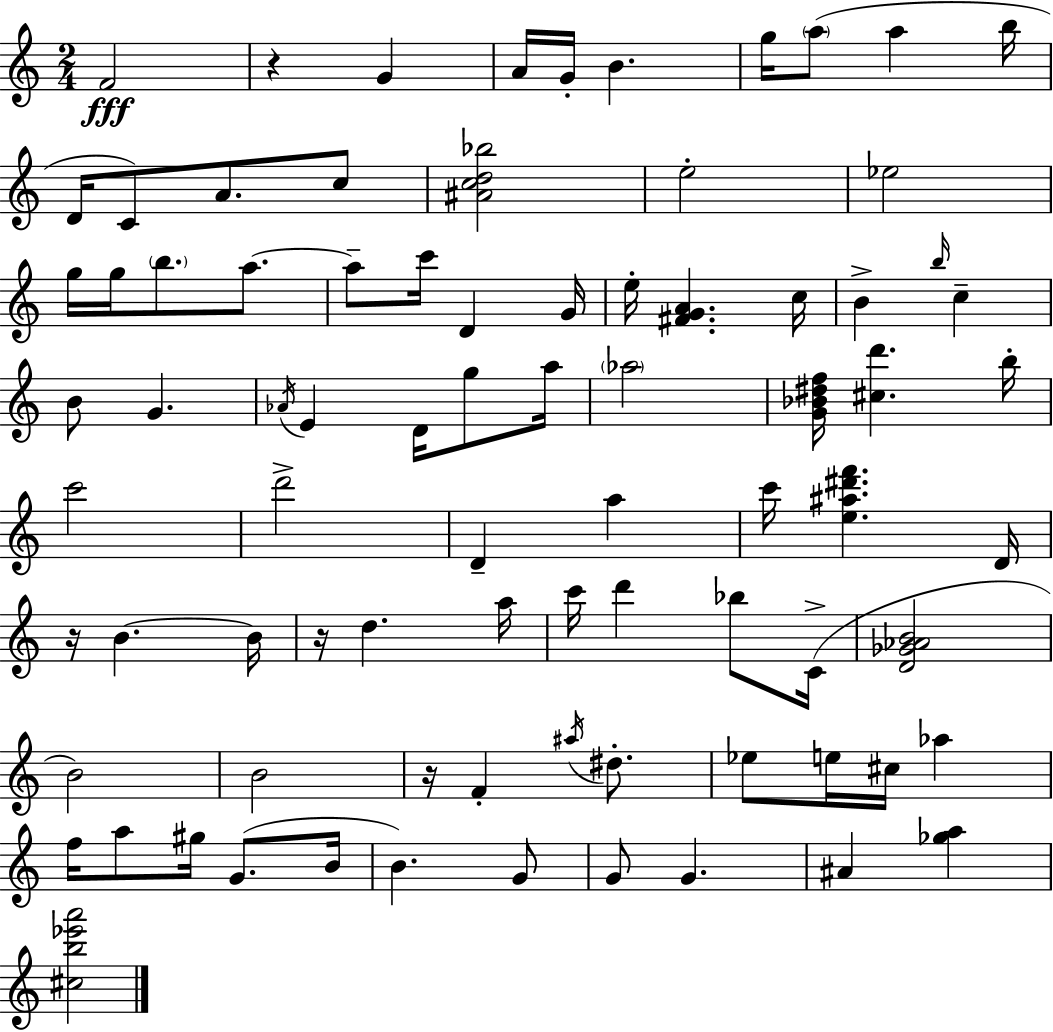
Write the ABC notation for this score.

X:1
T:
M:2/4
L:1/8
K:C
!fff!F4 | z2 G2 | A/2 .G/2 B3 | g/2 (a a2 b/2 |
D/2 C) A3/2 c | [^Acd_b]4 | .e4 | _e4 |
g/2 g/2 b3/2 a3/2- | !tenuto!a c'/2 D2 G/2 | .e/2 [^FGA]3 c/2 | !accent!B2 {b/2} !tenuto!c2 |
B G3 | {/_A/2} E2 D/2 g =a/2 | _a4 | [G_B^df]/2 [^c=d']3 .=b/2 |
c'4 | !accent!d'4 | !tenuto!D2 a2 | c'/2 [e^a^d'f']3 =D/2 |
z/2 B3- B/2 | z/2 d3 a/2 | c'/2 d'2 _b (!accent!C/2 | [D_G_AB]4 |
B4) | B4 | z/2 .F2 {/^a/2} .^d3/2 | _e =e/2 ^c/2 _a2 |
f/2 a ^g/2 (=G3/2 B/2 | B3) G | G G3 | ^A2 [_g=a]2 |
[^cb_e'a']4 |]